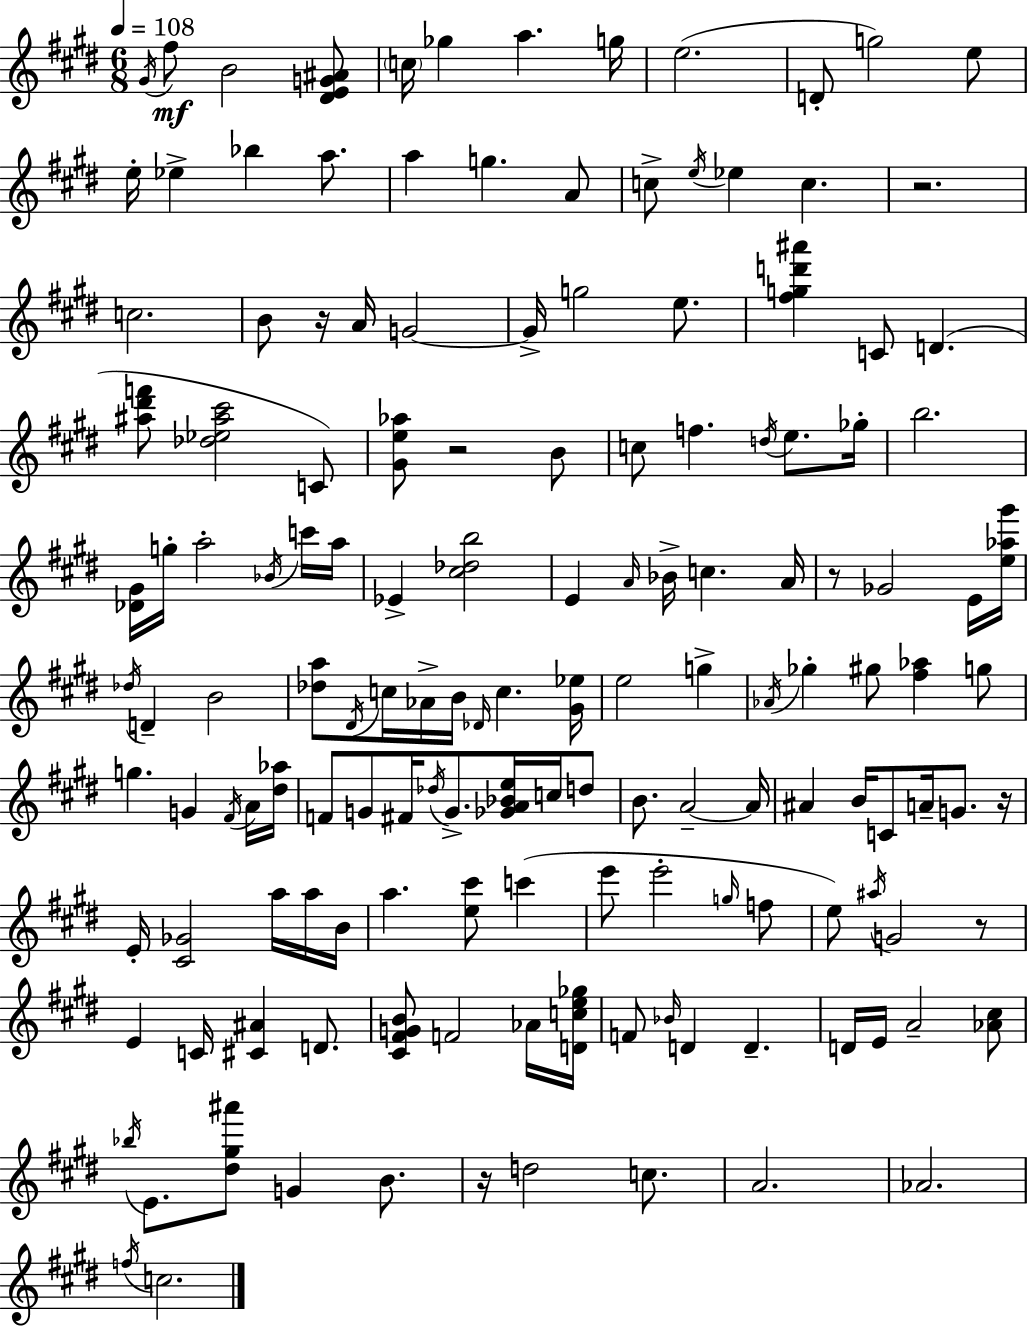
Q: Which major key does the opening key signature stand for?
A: E major